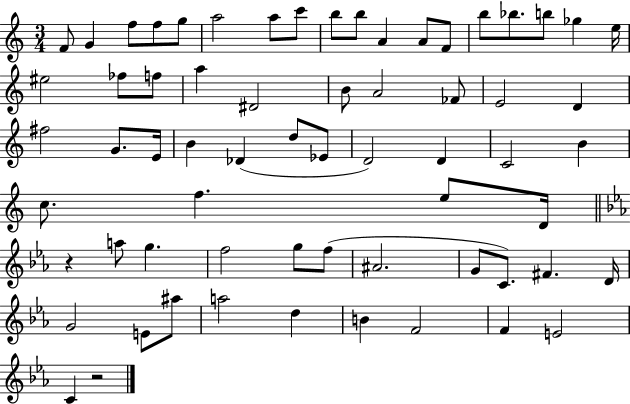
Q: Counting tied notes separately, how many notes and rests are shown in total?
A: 65